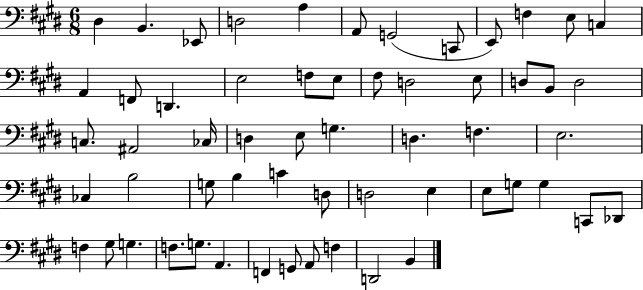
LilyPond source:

{
  \clef bass
  \numericTimeSignature
  \time 6/8
  \key e \major
  dis4 b,4. ees,8 | d2 a4 | a,8 g,2( c,8 | e,8) f4 e8 c4 | \break a,4 f,8 d,4. | e2 f8 e8 | fis8 d2 e8 | d8 b,8 d2 | \break c8. ais,2 ces16 | d4 e8 g4. | d4. f4. | e2. | \break ces4 b2 | g8 b4 c'4 d8 | d2 e4 | e8 g8 g4 c,8 des,8 | \break f4 gis8 g4. | f8. g8. a,4. | f,4 g,8 a,8 f4 | d,2 b,4 | \break \bar "|."
}